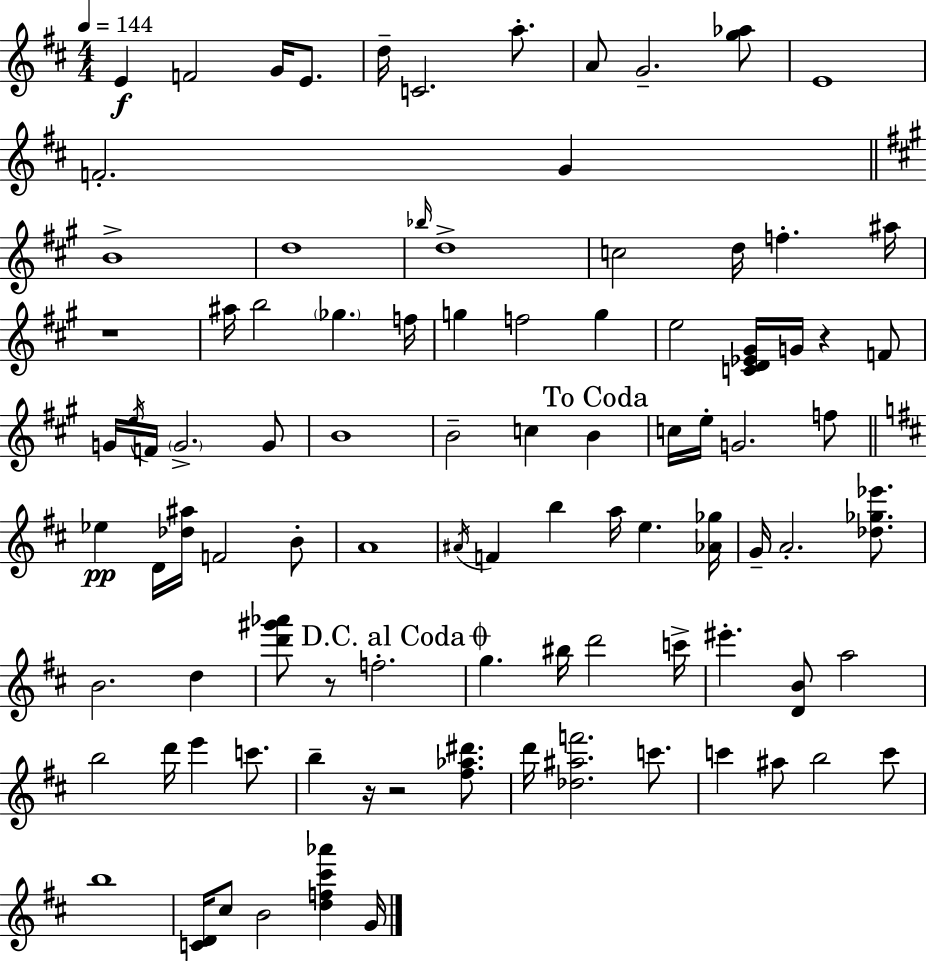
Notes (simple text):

E4/q F4/h G4/s E4/e. D5/s C4/h. A5/e. A4/e G4/h. [G5,Ab5]/e E4/w F4/h. G4/q B4/w D5/w {Bb5/s} D5/w C5/h D5/s F5/q. A#5/s R/w A#5/s B5/h Gb5/q. F5/s G5/q F5/h G5/q E5/h [C4,D4,Eb4,G#4]/s G4/s R/q F4/e G4/s {E5/s} F4/s G4/h. G4/e B4/w B4/h C5/q B4/q C5/s E5/s G4/h. F5/e Eb5/q D4/s [Db5,A#5]/s F4/h B4/e A4/w {A#4/s} F4/q B5/q A5/s E5/q. [Ab4,Gb5]/s G4/s A4/h. [Db5,Gb5,Eb6]/e. B4/h. D5/q [D6,G#6,Ab6]/e R/e F5/h. G5/q. B#5/s D6/h C6/s E#6/q. [D4,B4]/e A5/h B5/h D6/s E6/q C6/e. B5/q R/s R/h [F#5,Ab5,D#6]/e. D6/s [Db5,A#5,F6]/h. C6/e. C6/q A#5/e B5/h C6/e B5/w [C4,D4]/s C#5/e B4/h [D5,F5,C#6,Ab6]/q G4/s